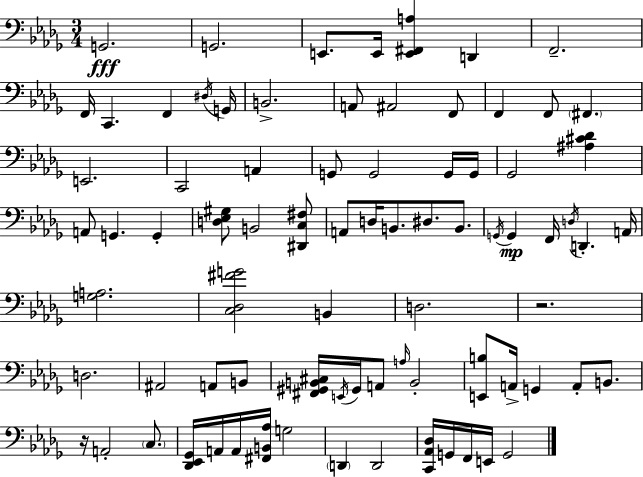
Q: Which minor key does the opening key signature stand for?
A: Bb minor